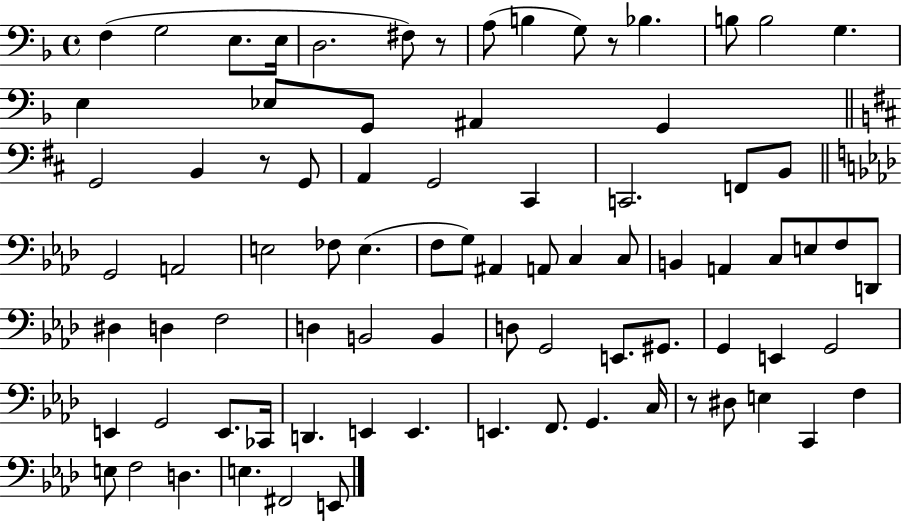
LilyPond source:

{
  \clef bass
  \time 4/4
  \defaultTimeSignature
  \key f \major
  f4( g2 e8. e16 | d2. fis8) r8 | a8( b4 g8) r8 bes4. | b8 b2 g4. | \break e4 ees8 g,8 ais,4 g,4 | \bar "||" \break \key b \minor g,2 b,4 r8 g,8 | a,4 g,2 cis,4 | c,2. f,8 b,8 | \bar "||" \break \key aes \major g,2 a,2 | e2 fes8 e4.( | f8 g8) ais,4 a,8 c4 c8 | b,4 a,4 c8 e8 f8 d,8 | \break dis4 d4 f2 | d4 b,2 b,4 | d8 g,2 e,8. gis,8. | g,4 e,4 g,2 | \break e,4 g,2 e,8. ces,16 | d,4. e,4 e,4. | e,4. f,8. g,4. c16 | r8 dis8 e4 c,4 f4 | \break e8 f2 d4. | e4. fis,2 e,8 | \bar "|."
}